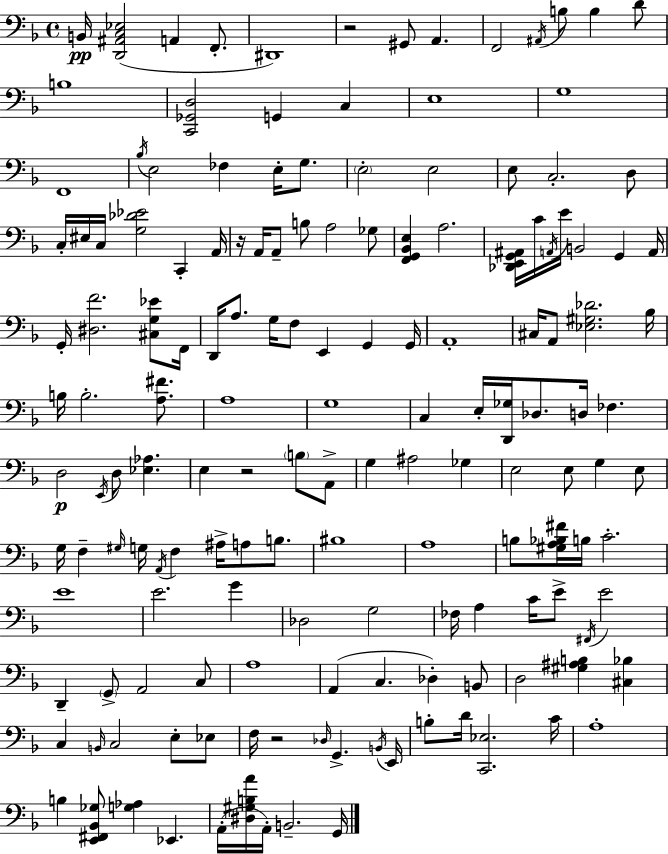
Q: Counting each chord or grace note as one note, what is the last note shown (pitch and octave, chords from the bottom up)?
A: G2